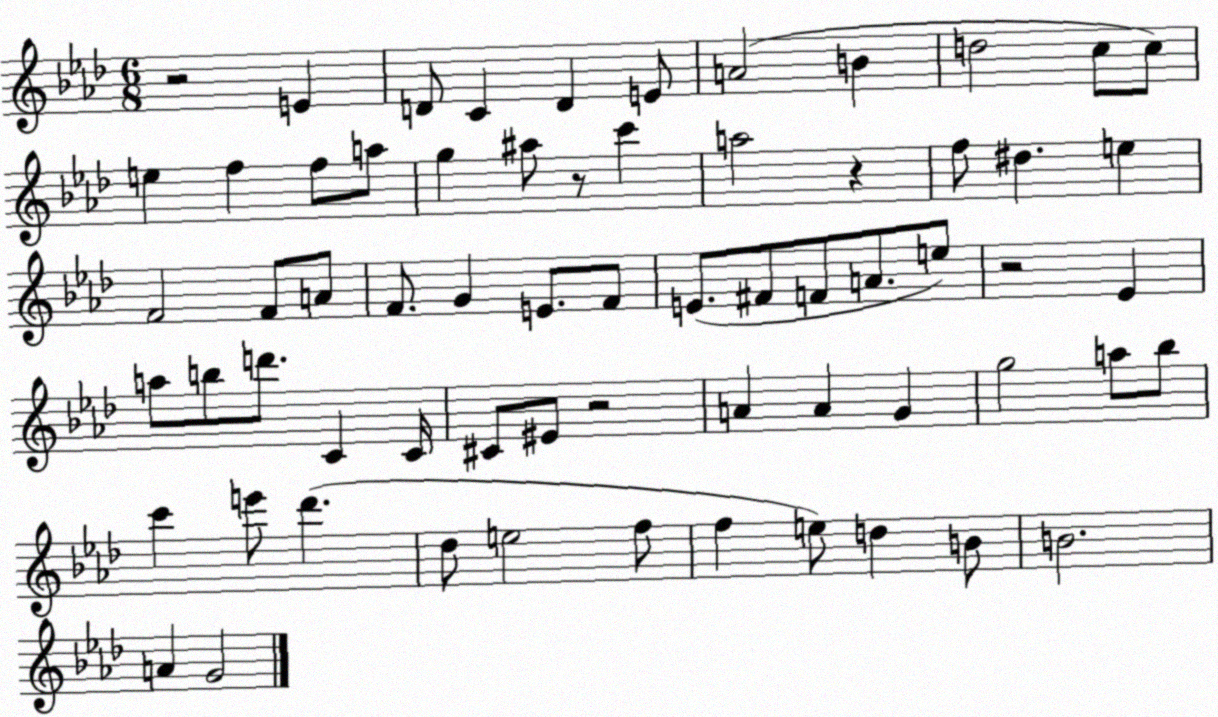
X:1
T:
M:6/8
L:1/8
K:Ab
z4 =E2 | =D C2 =D2 =E | (=A4 =B2 | =d4 c c) |
=e2 f2 f =a | g2 ^a z c'2 | =a4 z2 | f ^d3 =e2 |
F4 F =A | F3/2 G2 =E3/2 F | (=E3/2 ^F =F =A3/2 =e) | z4 E2 |
=a =b =d'3/2 C2 C/2 | ^C ^E z4 | =A2 =A2 G2 | g4 =a b |
c'2 =e' (d'3 | d =e4 f | f2 =e) =d2 =B | =B6 |
=A2 G4 |]